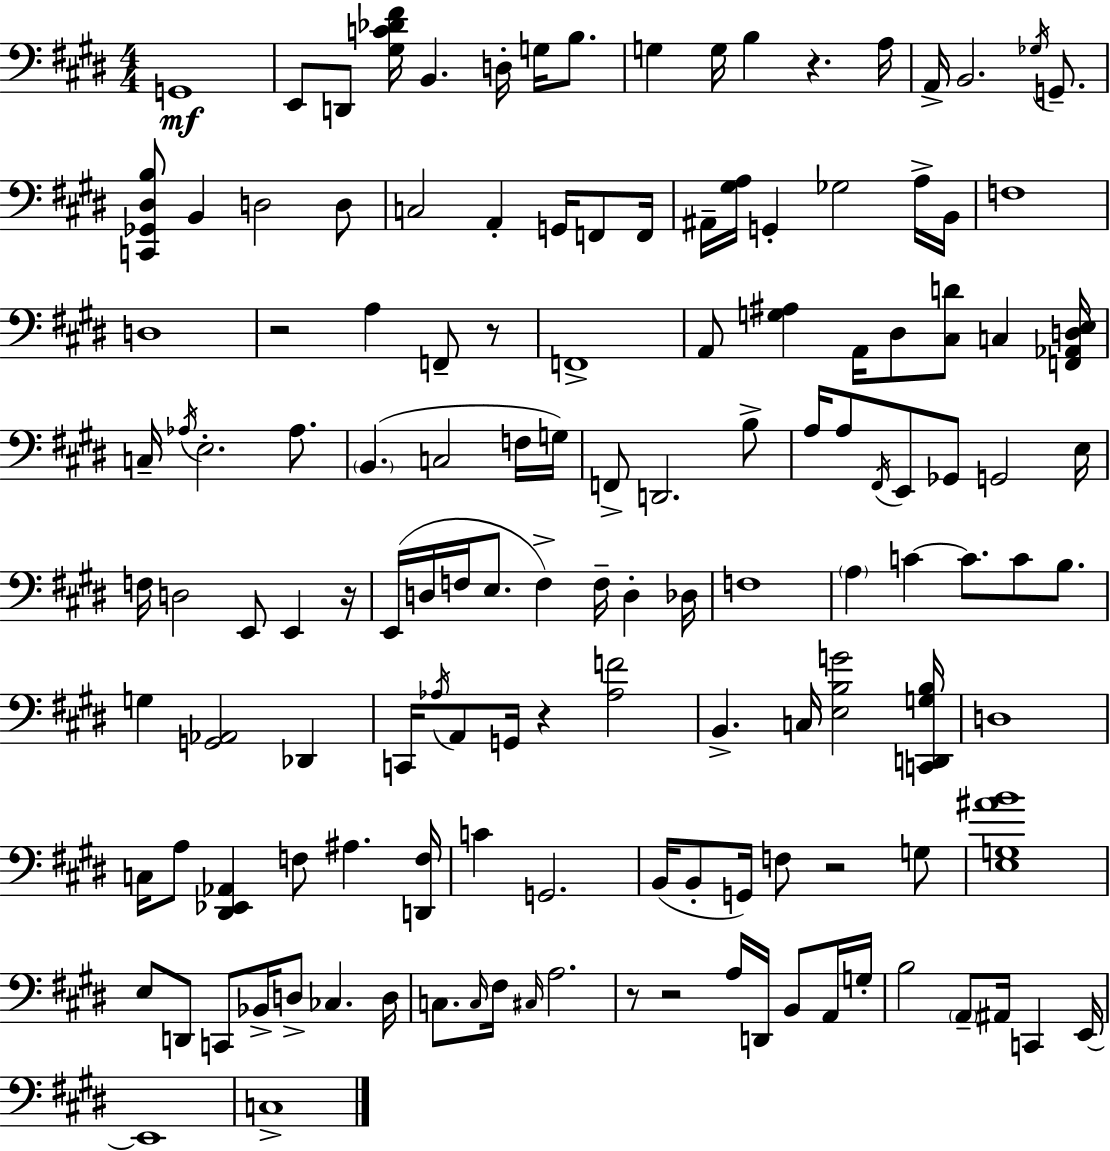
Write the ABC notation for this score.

X:1
T:
M:4/4
L:1/8
K:E clef=bass
!mf!=G,,8 | E,, =D,, [G,=C_DF]/2 B,,3 .=D,/2 =G,/2 B,3/2 | =G,2 =G,/2 B,2 z3 A,/2 | !accent!A,,/2 B,,6 {/_G,/2} !tenuto!=G,,3/2 |
[=C,,_G,,D,B,] B,,2 =D,4 =D, | =C,4 .A,,2 =G,,/2 =F,, =F,,/2 | !tenuto!^A,,/2 [G,=A,]/2 .=G,,2 _G,4 !accent!=A,/2 B,,/2 | =F,8 |
=D,8 | z4 A,2 !tenuto!=F,, z | !accent!=F,,8 | A,, [=G,^A,]2 =A,,/2 D, [C,=D] =C,2 [=F,,_A,,=D,E,]/2 |
!tenuto!=C,/2 {/_A,/2} .E,6 _A,3/2 | (B,,3 =C,4 =F,/2 =G,/2) | !accent!=F,, =D,,6 !accent!B, | A,/2 A, {/F,,/2} E,, _G,, =G,,4 E,/2 |
=F,/2 =D,4 E,, E,,2 z/2 | (E,,/2 =D,/2 =F,/2 E,3/2 !accent!=F,2) !tenuto!=F,/2 .=D,2 _D,/2 | =F,8 | A,2 =C2- =C3/2 =C B,3/2 |
=G,2 [=G,,_A,,]4 _D,,2 | =C,,/2 {/_A,/2} =A,, =G,,/2 z2 [_A,=F]4 | !accent!B,,3 =C,/2 [E,B,=G]4 [=C,,=D,,=G,B,]/2 | =D,8 |
=C,/2 A, [D,,_E,,_A,,]2 =F, ^A,3 [=D,,=F,]/2 | =C2 =G,,6 | (B,,/2 .B,, =G,,/2) =F, z4 =G, | [E,=G,^AB]8 |
E, =D,, =C,, !accent!_B,,/2 !accent!=D, _C,3 =D,/2 | =C,3/2 {=C,/2} F,/2 {^C,/2} A,6 | z z4 A,/2 =D,,/2 B,, A,,/2 .=G,/2 | B,4 !tenuto!A,, ^A,,/2 =C,,2 E,,/2- |
E,,8 | !accent!=C,8 |]